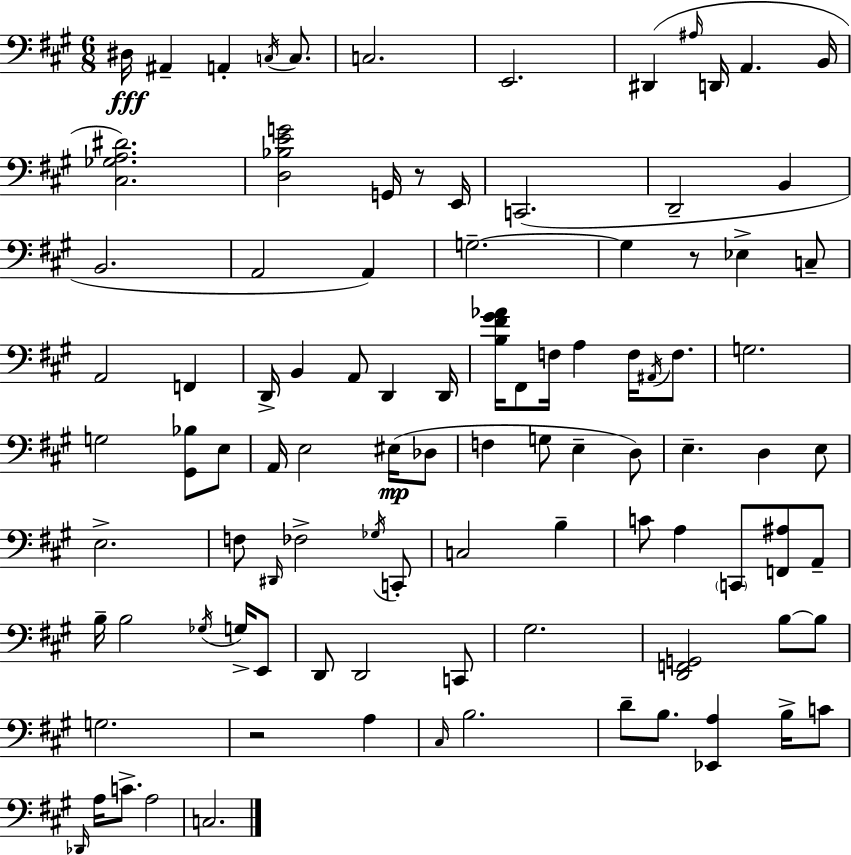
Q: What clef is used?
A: bass